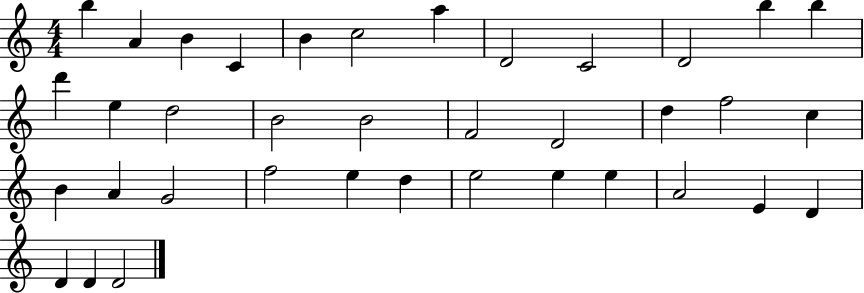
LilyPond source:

{
  \clef treble
  \numericTimeSignature
  \time 4/4
  \key c \major
  b''4 a'4 b'4 c'4 | b'4 c''2 a''4 | d'2 c'2 | d'2 b''4 b''4 | \break d'''4 e''4 d''2 | b'2 b'2 | f'2 d'2 | d''4 f''2 c''4 | \break b'4 a'4 g'2 | f''2 e''4 d''4 | e''2 e''4 e''4 | a'2 e'4 d'4 | \break d'4 d'4 d'2 | \bar "|."
}